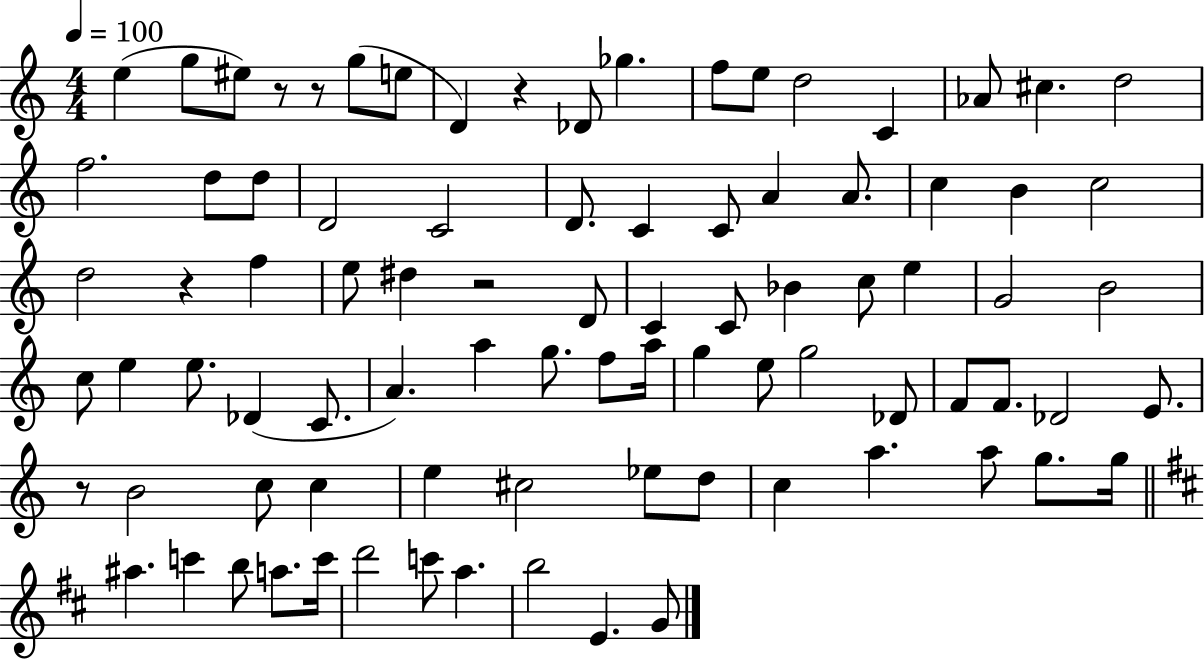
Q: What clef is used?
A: treble